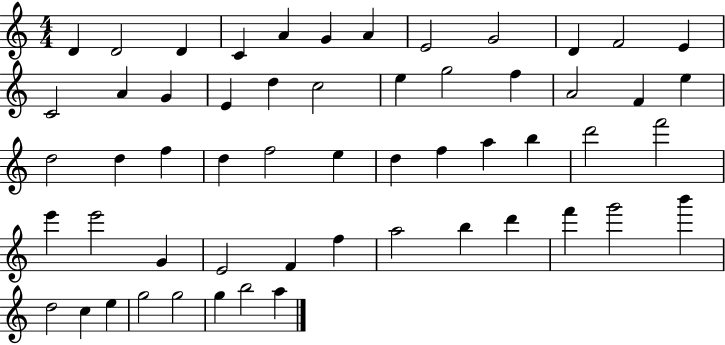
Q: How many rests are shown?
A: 0